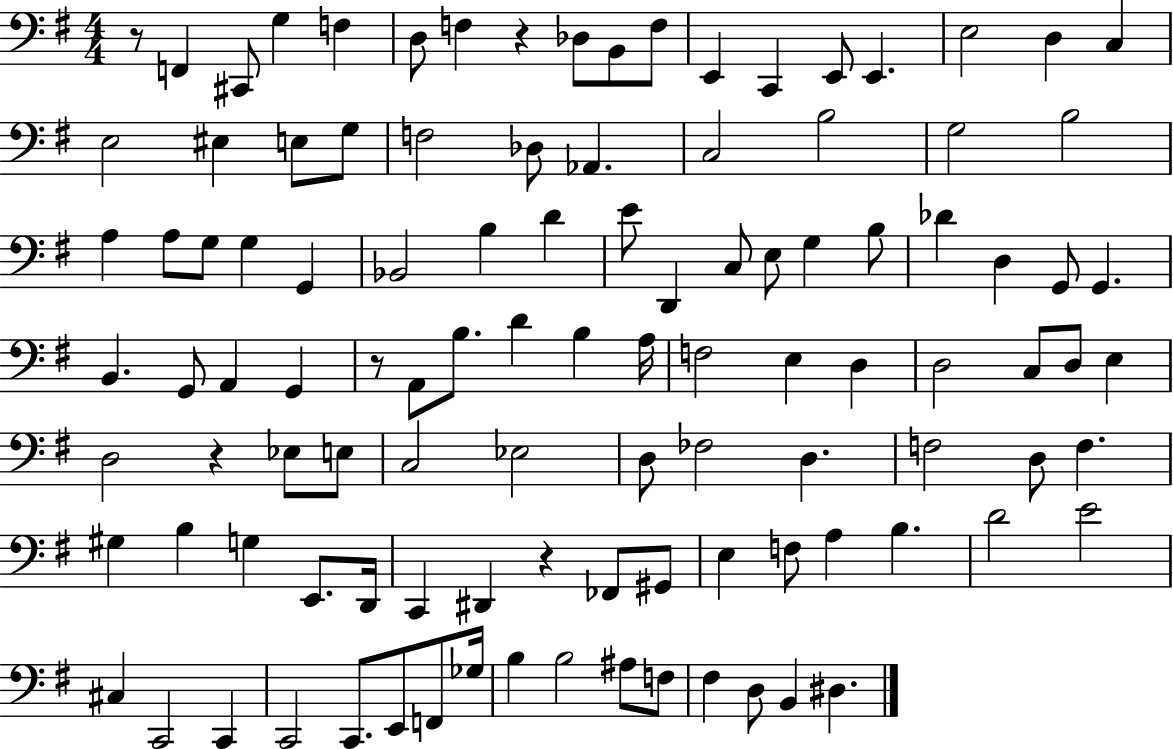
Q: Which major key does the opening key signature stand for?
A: G major